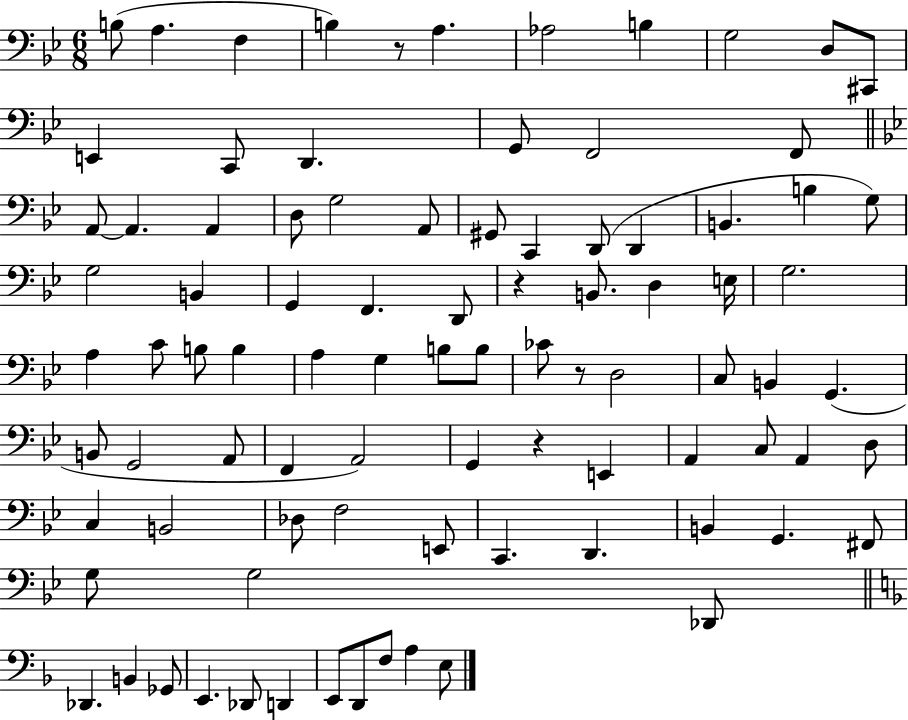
{
  \clef bass
  \numericTimeSignature
  \time 6/8
  \key bes \major
  b8( a4. f4 | b4) r8 a4. | aes2 b4 | g2 d8 cis,8 | \break e,4 c,8 d,4. | g,8 f,2 f,8 | \bar "||" \break \key g \minor a,8~ a,4. a,4 | d8 g2 a,8 | gis,8 c,4 d,8( d,4 | b,4. b4 g8) | \break g2 b,4 | g,4 f,4. d,8 | r4 b,8. d4 e16 | g2. | \break a4 c'8 b8 b4 | a4 g4 b8 b8 | ces'8 r8 d2 | c8 b,4 g,4.( | \break b,8 g,2 a,8 | f,4 a,2) | g,4 r4 e,4 | a,4 c8 a,4 d8 | \break c4 b,2 | des8 f2 e,8 | c,4. d,4. | b,4 g,4. fis,8 | \break g8 g2 des,8 | \bar "||" \break \key f \major des,4. b,4 ges,8 | e,4. des,8 d,4 | e,8 d,8 f8 a4 e8 | \bar "|."
}